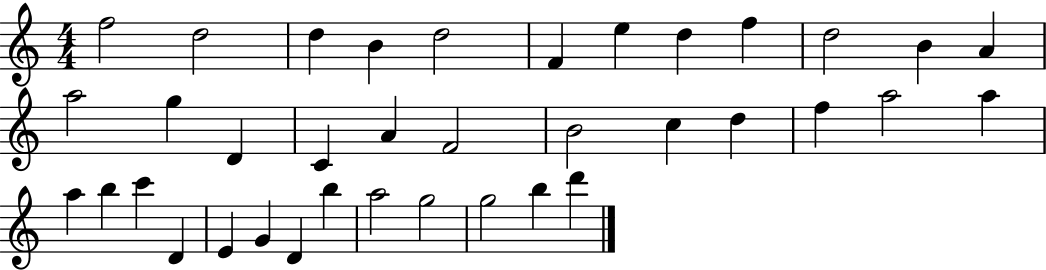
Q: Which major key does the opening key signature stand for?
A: C major